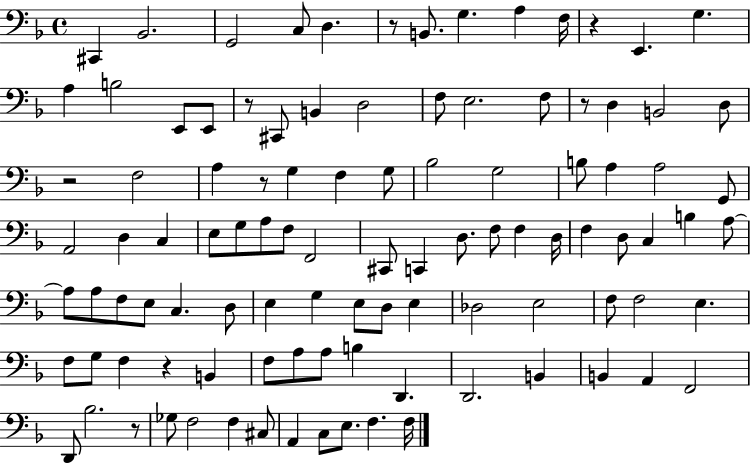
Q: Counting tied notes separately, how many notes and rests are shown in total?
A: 103